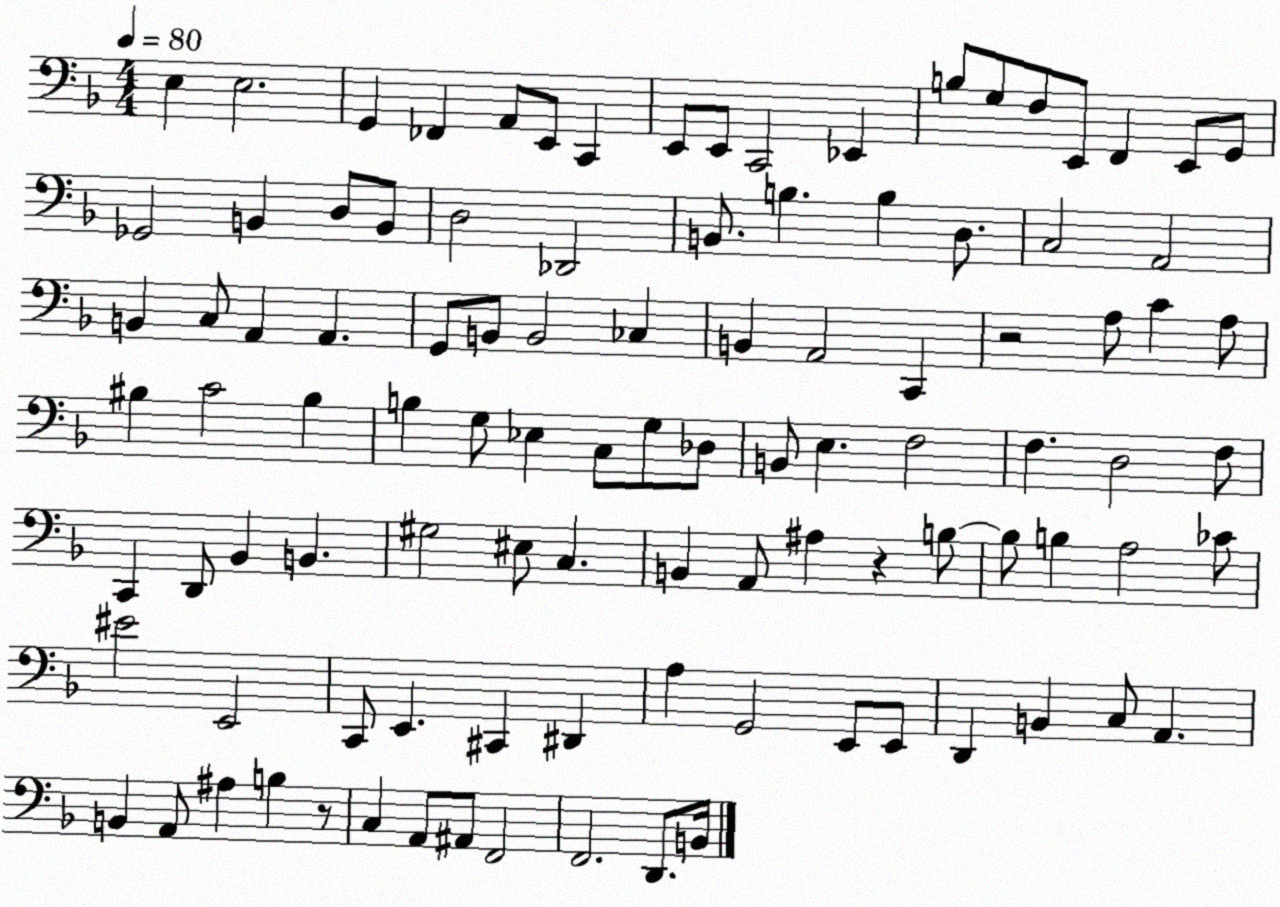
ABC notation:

X:1
T:
M:4/4
L:1/8
Q:1/4=80
K:F clef=bass
E,2 E,6 | G,,2 _F,,2 A,, E,, C,,2 | E,, E,, C,,4 _E,,2 | =B, G, F, E,, F,,2 E,, G,, |
_G,,4 =B,,2 D, =B,, | D,4 _D,,4 | =B,,3/2 =B,3 =B,2 D,3/2 | C,4 A,,4 |
=B,,2 C, A,,2 A,,3 | G,, =B,, =B,,4 _C,2 | =B,,2 A,,4 C,,2 | z4 A, C2 A, |
^B,2 C4 ^B,2 | =B,2 G, _E,2 C, G, _D, | =B,, E,3 F,4 | F,3 D,4 F, |
C,,2 D,, B,,2 =B,,3 | ^G,4 ^E, C,3 | =B,,2 A,, ^A,2 z2 =B,- | =B, =B,2 A,4 _C |
^E4 =E,,4 | C,, E,,3 ^C,,2 ^D,,2 | A,2 G,,4 E,, E,, | D,,2 =B,,2 C, A,,3 |
=B,,2 A,, ^A,2 =B,2 z | C,2 A,, ^A,, F,,4 | F,,6 D,,3/2 =B,,/2 |]